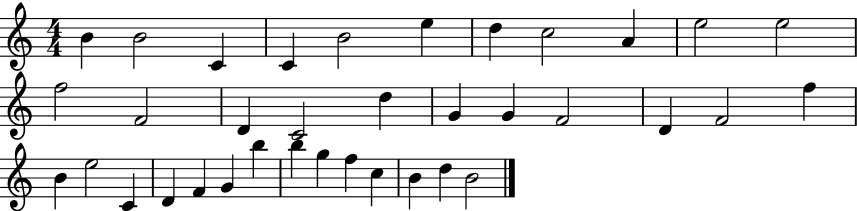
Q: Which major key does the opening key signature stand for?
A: C major